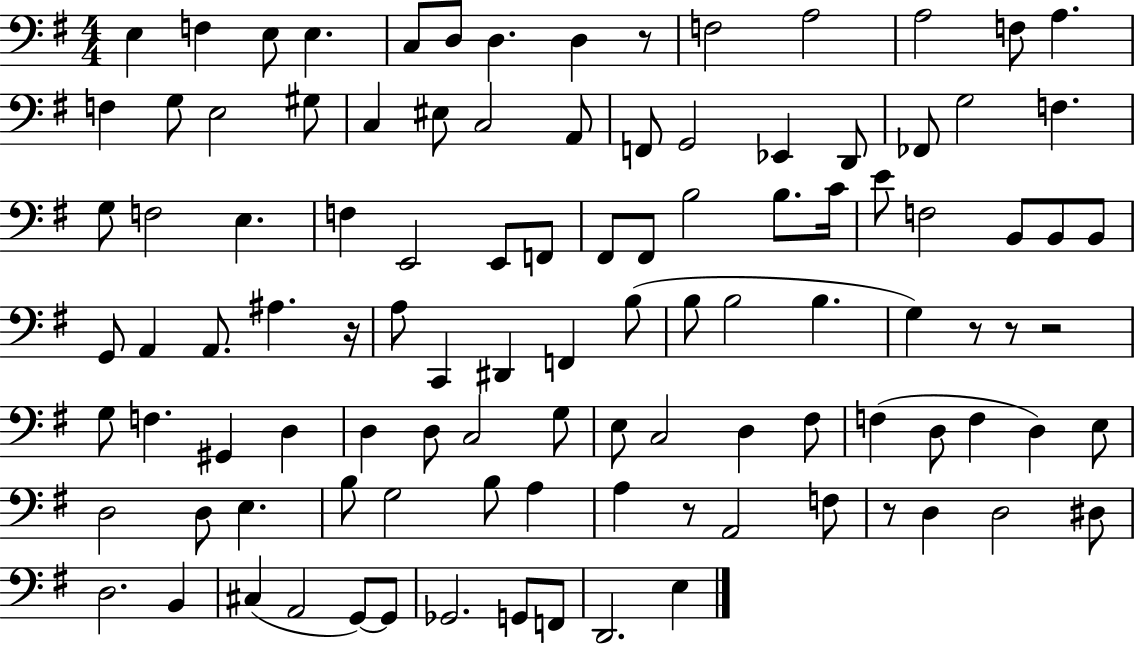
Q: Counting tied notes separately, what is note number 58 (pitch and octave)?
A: G3